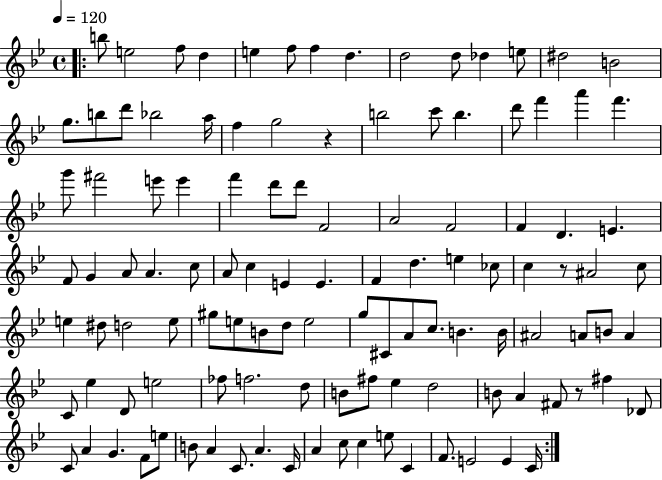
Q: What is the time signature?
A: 4/4